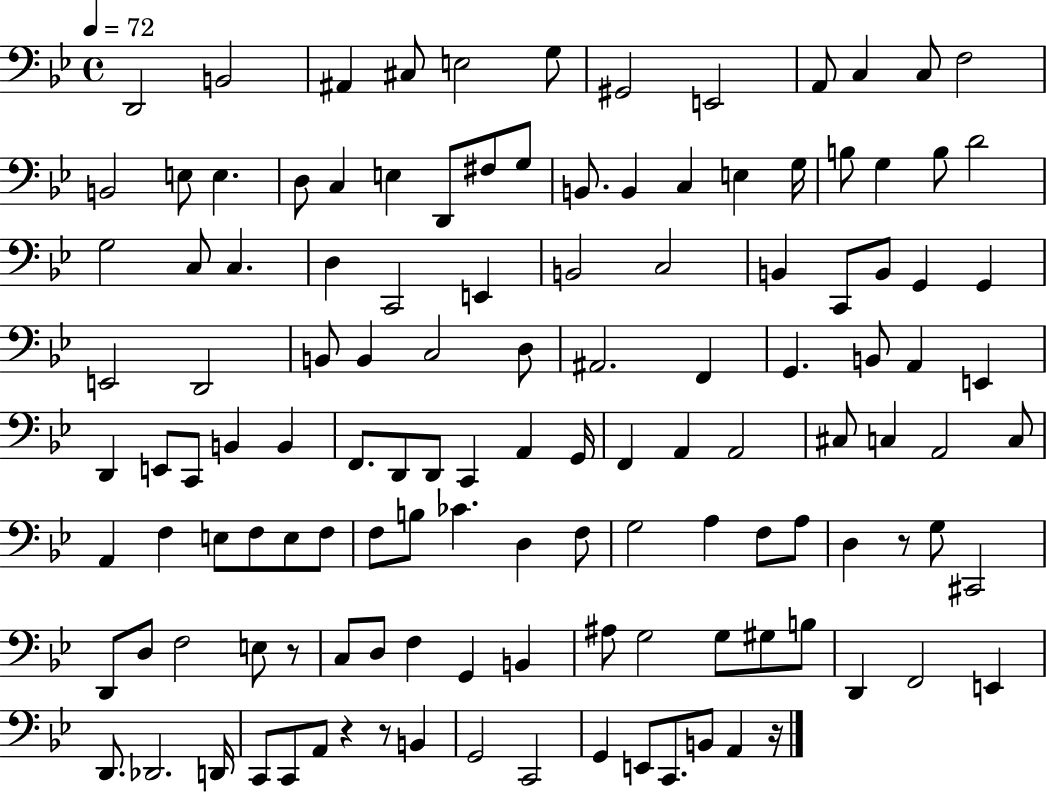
D2/h B2/h A#2/q C#3/e E3/h G3/e G#2/h E2/h A2/e C3/q C3/e F3/h B2/h E3/e E3/q. D3/e C3/q E3/q D2/e F#3/e G3/e B2/e. B2/q C3/q E3/q G3/s B3/e G3/q B3/e D4/h G3/h C3/e C3/q. D3/q C2/h E2/q B2/h C3/h B2/q C2/e B2/e G2/q G2/q E2/h D2/h B2/e B2/q C3/h D3/e A#2/h. F2/q G2/q. B2/e A2/q E2/q D2/q E2/e C2/e B2/q B2/q F2/e. D2/e D2/e C2/q A2/q G2/s F2/q A2/q A2/h C#3/e C3/q A2/h C3/e A2/q F3/q E3/e F3/e E3/e F3/e F3/e B3/e Cb4/q. D3/q F3/e G3/h A3/q F3/e A3/e D3/q R/e G3/e C#2/h D2/e D3/e F3/h E3/e R/e C3/e D3/e F3/q G2/q B2/q A#3/e G3/h G3/e G#3/e B3/e D2/q F2/h E2/q D2/e. Db2/h. D2/s C2/e C2/e A2/e R/q R/e B2/q G2/h C2/h G2/q E2/e C2/e. B2/e A2/q R/s